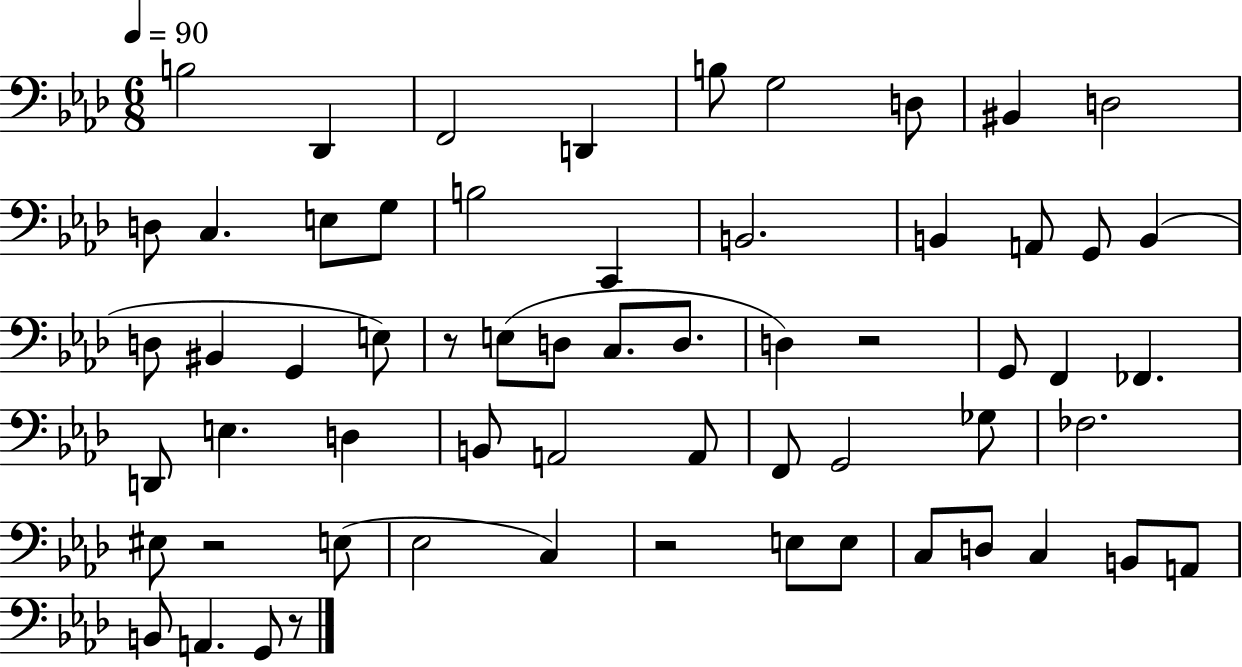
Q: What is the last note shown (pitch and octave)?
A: G2